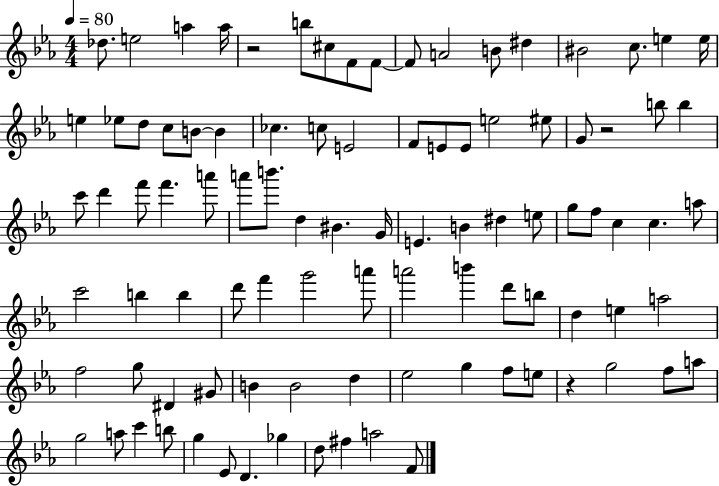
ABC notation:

X:1
T:
M:4/4
L:1/8
Q:1/4=80
K:Eb
_d3/2 =e4 =a2 =a/2 | z4 =b ^c F F- | F =A4 =B ^d2 | ^B4 c3/2 =e2 =e/2 |
=e2 _e d c =B- =B2 | _c3 =c =E4 | F =E =E =e4 ^e | G z4 =b =b2 |
c' d'2 f' f'3 =a' | =a' =b'3/2 d2 ^B3 G/2 | =E3 =B2 ^d2 =e | g f c2 c3 =a |
c'4 =b2 =b2 | d' f'2 g'4 =a' | =a'4 =b'2 d' =b | d2 =e2 =a4 |
f4 g ^D2 ^G | =B2 =B4 d2 | e4 g2 f =e | z2 g4 f =a |
g4 =a c'2 =b | g2 E D3 _g2 | d ^f2 =a4 =F |]